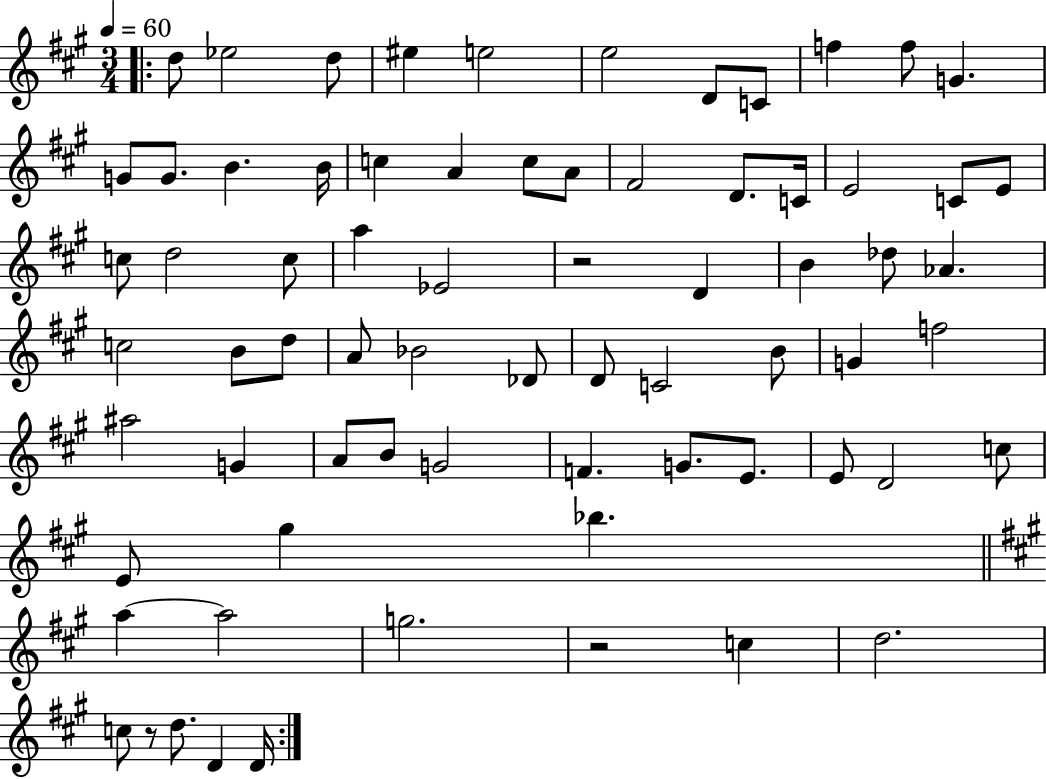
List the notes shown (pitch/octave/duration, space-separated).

D5/e Eb5/h D5/e E#5/q E5/h E5/h D4/e C4/e F5/q F5/e G4/q. G4/e G4/e. B4/q. B4/s C5/q A4/q C5/e A4/e F#4/h D4/e. C4/s E4/h C4/e E4/e C5/e D5/h C5/e A5/q Eb4/h R/h D4/q B4/q Db5/e Ab4/q. C5/h B4/e D5/e A4/e Bb4/h Db4/e D4/e C4/h B4/e G4/q F5/h A#5/h G4/q A4/e B4/e G4/h F4/q. G4/e. E4/e. E4/e D4/h C5/e E4/e G#5/q Bb5/q. A5/q A5/h G5/h. R/h C5/q D5/h. C5/e R/e D5/e. D4/q D4/s